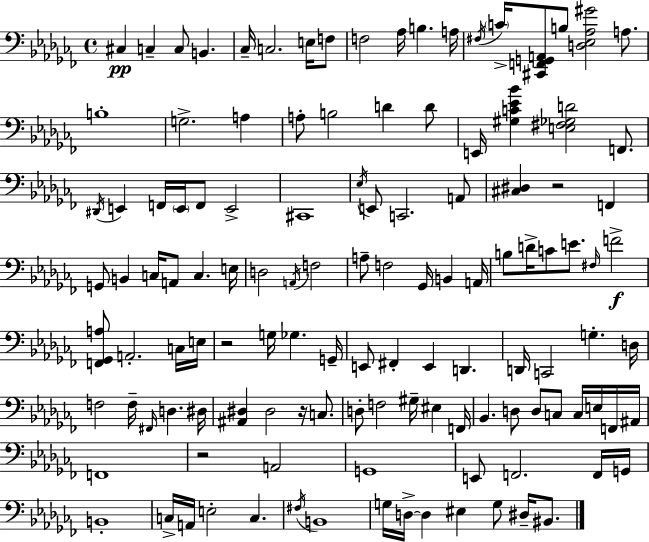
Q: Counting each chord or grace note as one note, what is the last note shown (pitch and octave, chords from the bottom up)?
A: B#2